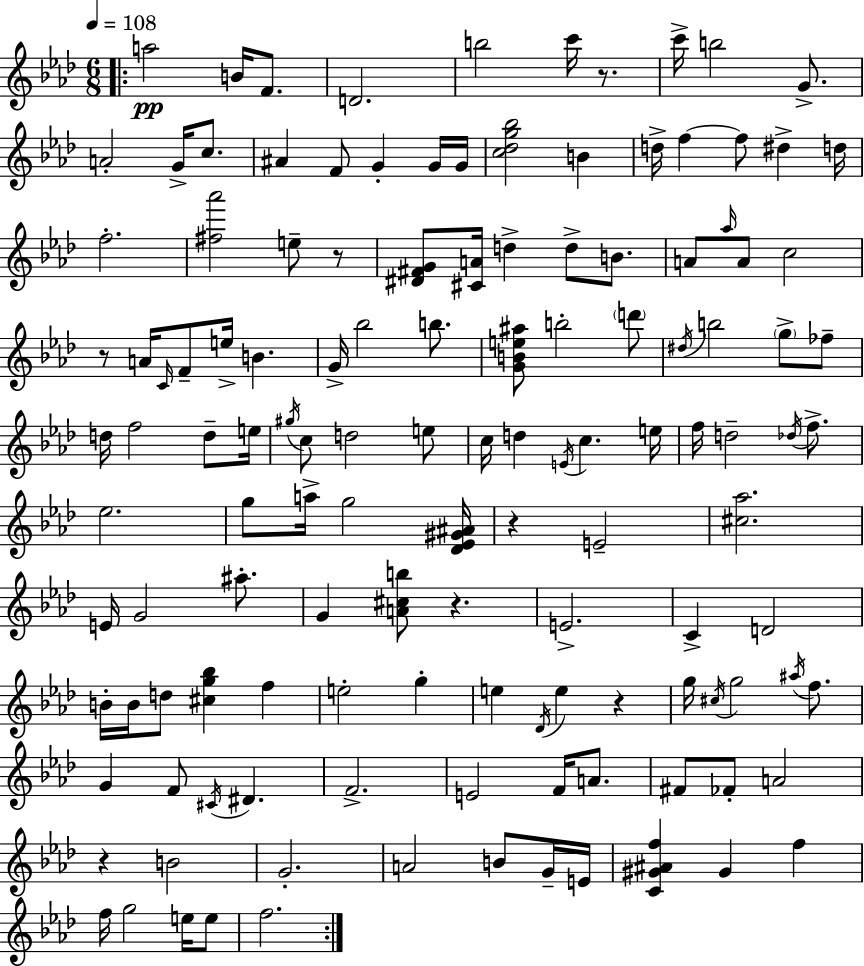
A5/h B4/s F4/e. D4/h. B5/h C6/s R/e. C6/s B5/h G4/e. A4/h G4/s C5/e. A#4/q F4/e G4/q G4/s G4/s [C5,Db5,G5,Bb5]/h B4/q D5/s F5/q F5/e D#5/q D5/s F5/h. [F#5,Ab6]/h E5/e R/e [D#4,F#4,G4]/e [C#4,A4]/s D5/q D5/e B4/e. A4/e {Ab5/s} A4/e C5/h R/e A4/s {C4/s} F4/e E5/s B4/q. G4/s Bb5/h B5/e. [G4,B4,E5,A#5]/e B5/h D6/e {D#5/s} B5/h G5/e Fb5/e D5/s F5/h D5/e E5/s {G#5/s} C5/e D5/h E5/e C5/s D5/q {E4/s} C5/q. E5/s F5/s D5/h {Db5/s} F5/e. Eb5/h. G5/e A5/s G5/h [Db4,Eb4,G#4,A#4]/s R/q E4/h [C#5,Ab5]/h. E4/s G4/h A#5/e. G4/q [A4,C#5,B5]/e R/q. E4/h. C4/q D4/h B4/s B4/s D5/e [C#5,G5,Bb5]/q F5/q E5/h G5/q E5/q {Db4/s} E5/q R/q G5/s {C#5/s} G5/h {A#5/s} F5/e. G4/q F4/e {C#4/s} D#4/q. F4/h. E4/h F4/s A4/e. F#4/e Fb4/e A4/h R/q B4/h G4/h. A4/h B4/e G4/s E4/s [C4,G#4,A#4,F5]/q G#4/q F5/q F5/s G5/h E5/s E5/e F5/h.